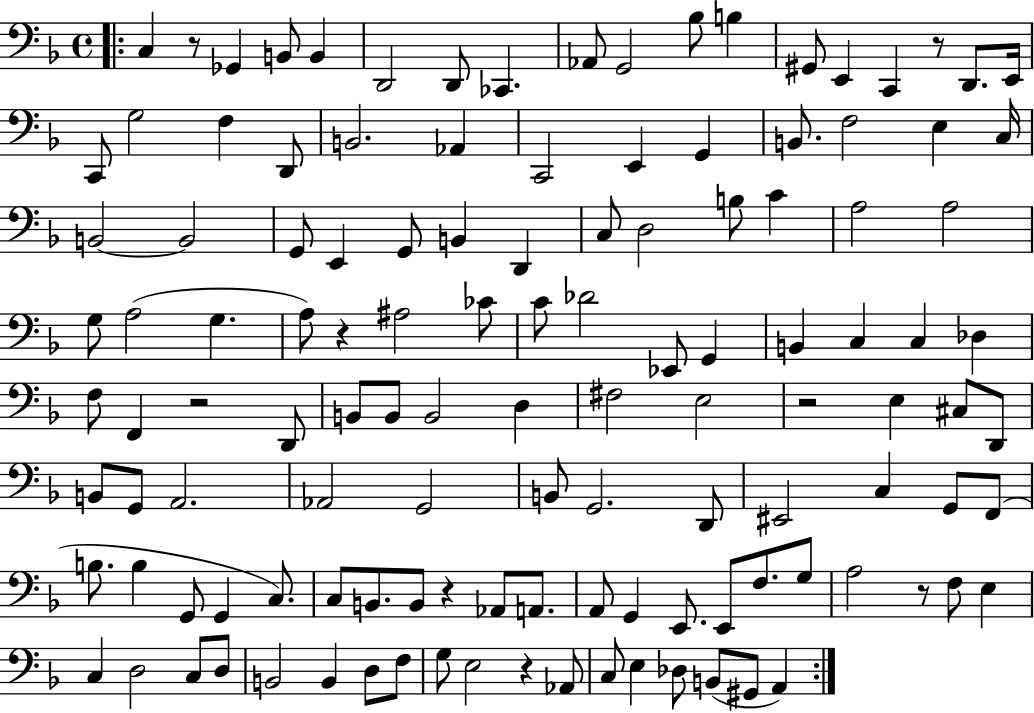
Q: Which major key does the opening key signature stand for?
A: F major